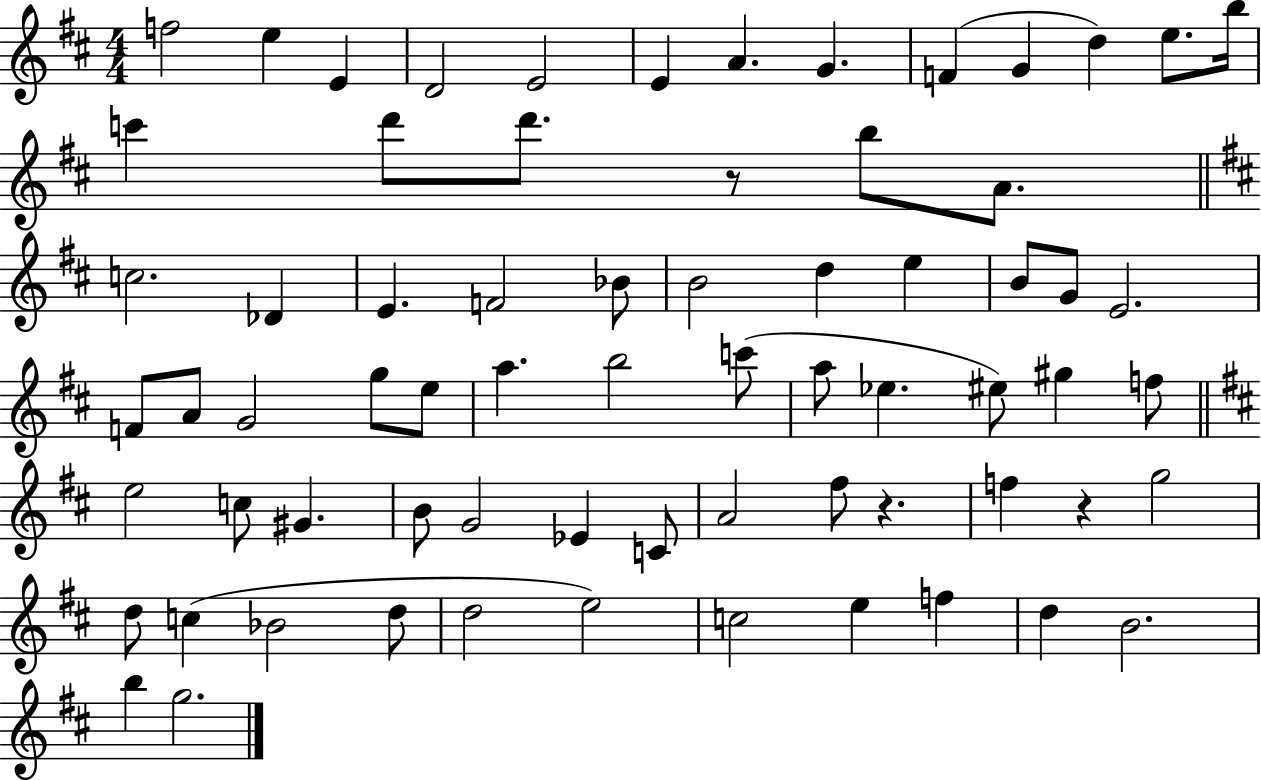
F5/h E5/q E4/q D4/h E4/h E4/q A4/q. G4/q. F4/q G4/q D5/q E5/e. B5/s C6/q D6/e D6/e. R/e B5/e A4/e. C5/h. Db4/q E4/q. F4/h Bb4/e B4/h D5/q E5/q B4/e G4/e E4/h. F4/e A4/e G4/h G5/e E5/e A5/q. B5/h C6/e A5/e Eb5/q. E#5/e G#5/q F5/e E5/h C5/e G#4/q. B4/e G4/h Eb4/q C4/e A4/h F#5/e R/q. F5/q R/q G5/h D5/e C5/q Bb4/h D5/e D5/h E5/h C5/h E5/q F5/q D5/q B4/h. B5/q G5/h.